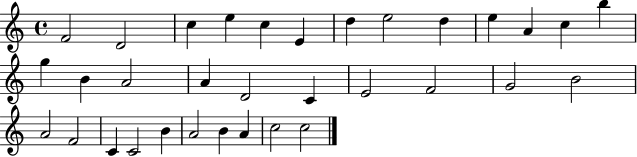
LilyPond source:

{
  \clef treble
  \time 4/4
  \defaultTimeSignature
  \key c \major
  f'2 d'2 | c''4 e''4 c''4 e'4 | d''4 e''2 d''4 | e''4 a'4 c''4 b''4 | \break g''4 b'4 a'2 | a'4 d'2 c'4 | e'2 f'2 | g'2 b'2 | \break a'2 f'2 | c'4 c'2 b'4 | a'2 b'4 a'4 | c''2 c''2 | \break \bar "|."
}